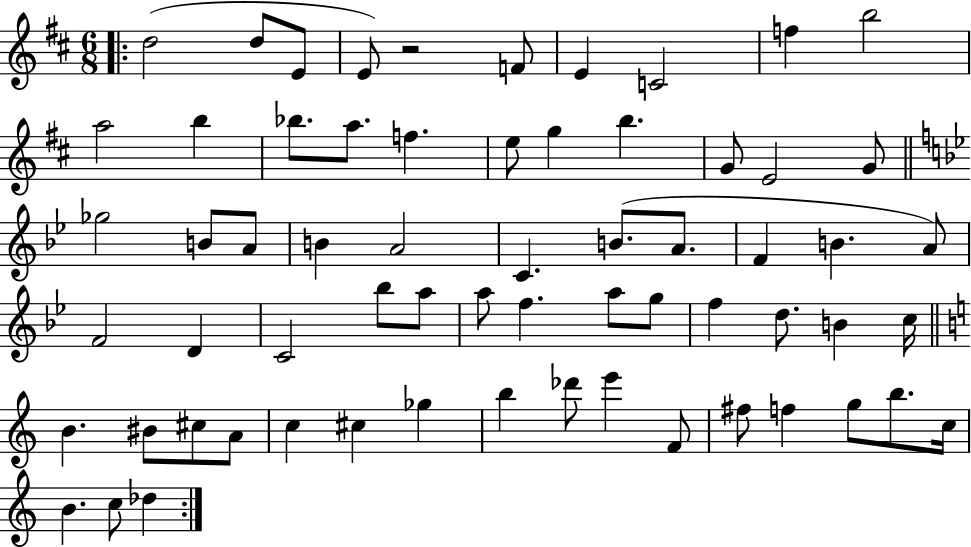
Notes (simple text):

D5/h D5/e E4/e E4/e R/h F4/e E4/q C4/h F5/q B5/h A5/h B5/q Bb5/e. A5/e. F5/q. E5/e G5/q B5/q. G4/e E4/h G4/e Gb5/h B4/e A4/e B4/q A4/h C4/q. B4/e. A4/e. F4/q B4/q. A4/e F4/h D4/q C4/h Bb5/e A5/e A5/e F5/q. A5/e G5/e F5/q D5/e. B4/q C5/s B4/q. B#4/e C#5/e A4/e C5/q C#5/q Gb5/q B5/q Db6/e E6/q F4/e F#5/e F5/q G5/e B5/e. C5/s B4/q. C5/e Db5/q